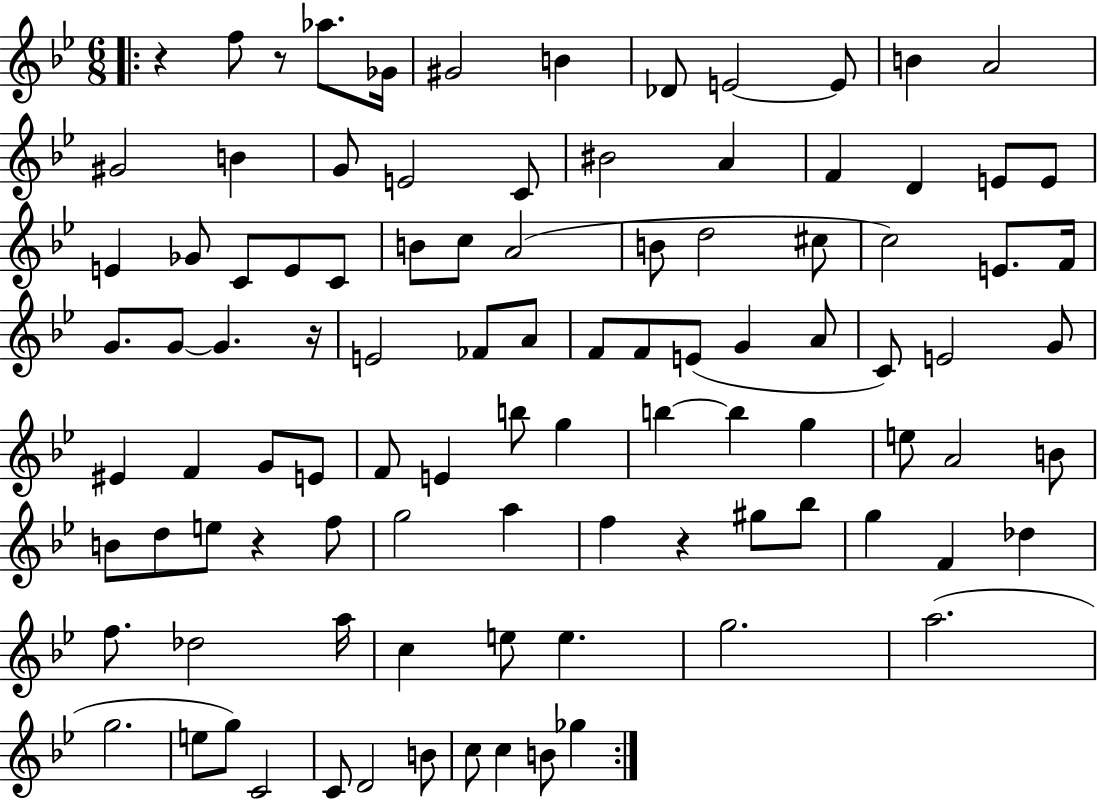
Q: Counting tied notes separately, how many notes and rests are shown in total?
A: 99